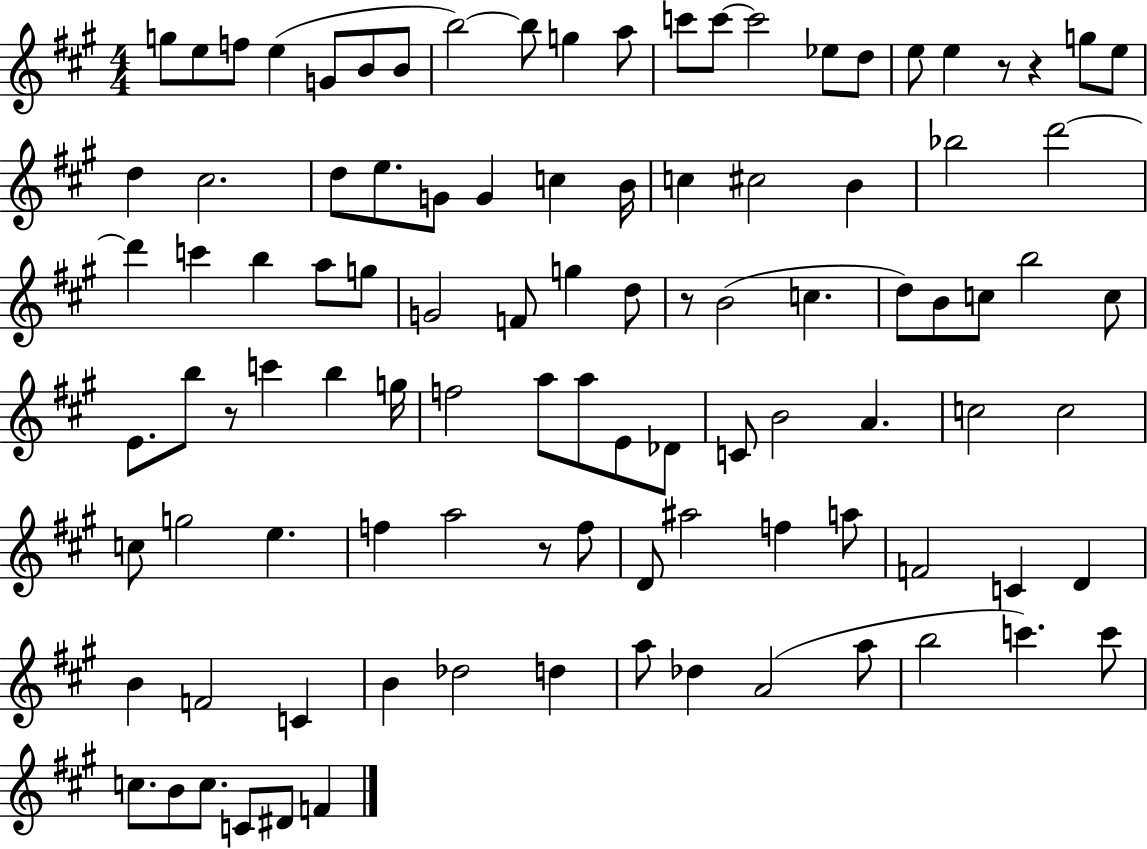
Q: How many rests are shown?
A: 5